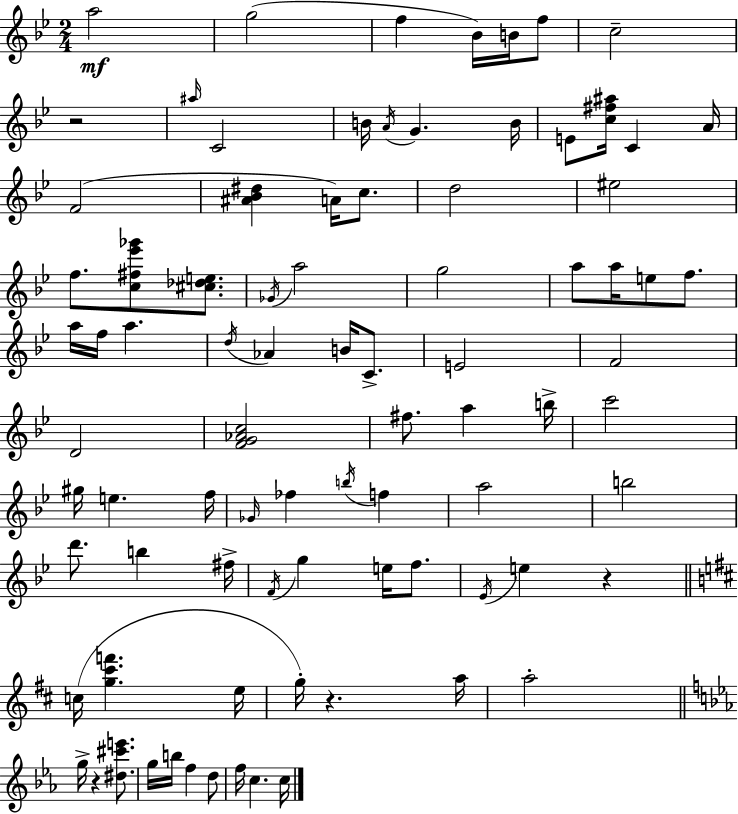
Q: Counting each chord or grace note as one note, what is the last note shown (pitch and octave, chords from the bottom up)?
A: C5